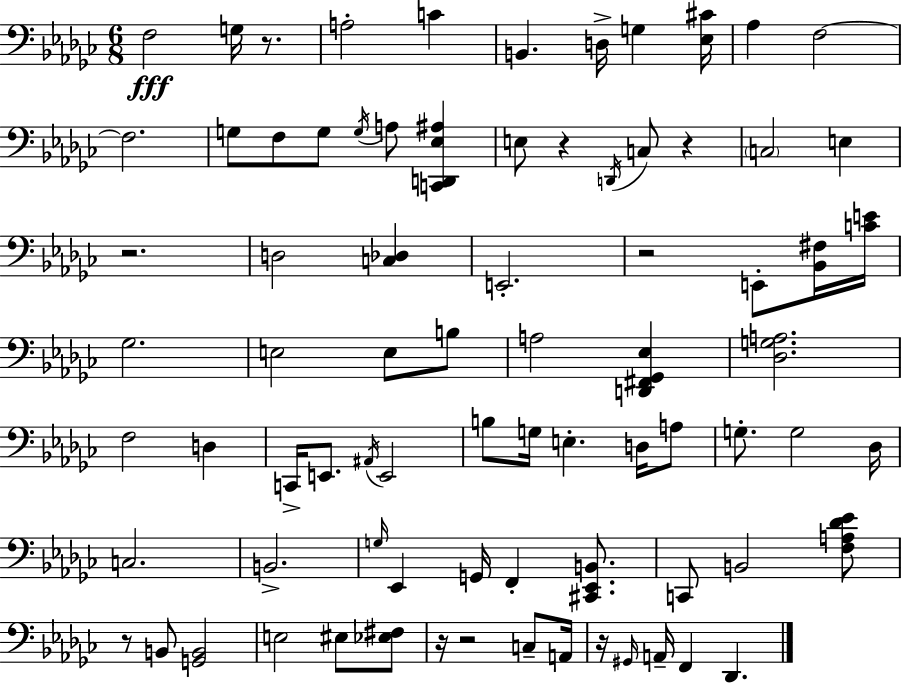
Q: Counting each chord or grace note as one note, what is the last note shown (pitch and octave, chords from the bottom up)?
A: Db2